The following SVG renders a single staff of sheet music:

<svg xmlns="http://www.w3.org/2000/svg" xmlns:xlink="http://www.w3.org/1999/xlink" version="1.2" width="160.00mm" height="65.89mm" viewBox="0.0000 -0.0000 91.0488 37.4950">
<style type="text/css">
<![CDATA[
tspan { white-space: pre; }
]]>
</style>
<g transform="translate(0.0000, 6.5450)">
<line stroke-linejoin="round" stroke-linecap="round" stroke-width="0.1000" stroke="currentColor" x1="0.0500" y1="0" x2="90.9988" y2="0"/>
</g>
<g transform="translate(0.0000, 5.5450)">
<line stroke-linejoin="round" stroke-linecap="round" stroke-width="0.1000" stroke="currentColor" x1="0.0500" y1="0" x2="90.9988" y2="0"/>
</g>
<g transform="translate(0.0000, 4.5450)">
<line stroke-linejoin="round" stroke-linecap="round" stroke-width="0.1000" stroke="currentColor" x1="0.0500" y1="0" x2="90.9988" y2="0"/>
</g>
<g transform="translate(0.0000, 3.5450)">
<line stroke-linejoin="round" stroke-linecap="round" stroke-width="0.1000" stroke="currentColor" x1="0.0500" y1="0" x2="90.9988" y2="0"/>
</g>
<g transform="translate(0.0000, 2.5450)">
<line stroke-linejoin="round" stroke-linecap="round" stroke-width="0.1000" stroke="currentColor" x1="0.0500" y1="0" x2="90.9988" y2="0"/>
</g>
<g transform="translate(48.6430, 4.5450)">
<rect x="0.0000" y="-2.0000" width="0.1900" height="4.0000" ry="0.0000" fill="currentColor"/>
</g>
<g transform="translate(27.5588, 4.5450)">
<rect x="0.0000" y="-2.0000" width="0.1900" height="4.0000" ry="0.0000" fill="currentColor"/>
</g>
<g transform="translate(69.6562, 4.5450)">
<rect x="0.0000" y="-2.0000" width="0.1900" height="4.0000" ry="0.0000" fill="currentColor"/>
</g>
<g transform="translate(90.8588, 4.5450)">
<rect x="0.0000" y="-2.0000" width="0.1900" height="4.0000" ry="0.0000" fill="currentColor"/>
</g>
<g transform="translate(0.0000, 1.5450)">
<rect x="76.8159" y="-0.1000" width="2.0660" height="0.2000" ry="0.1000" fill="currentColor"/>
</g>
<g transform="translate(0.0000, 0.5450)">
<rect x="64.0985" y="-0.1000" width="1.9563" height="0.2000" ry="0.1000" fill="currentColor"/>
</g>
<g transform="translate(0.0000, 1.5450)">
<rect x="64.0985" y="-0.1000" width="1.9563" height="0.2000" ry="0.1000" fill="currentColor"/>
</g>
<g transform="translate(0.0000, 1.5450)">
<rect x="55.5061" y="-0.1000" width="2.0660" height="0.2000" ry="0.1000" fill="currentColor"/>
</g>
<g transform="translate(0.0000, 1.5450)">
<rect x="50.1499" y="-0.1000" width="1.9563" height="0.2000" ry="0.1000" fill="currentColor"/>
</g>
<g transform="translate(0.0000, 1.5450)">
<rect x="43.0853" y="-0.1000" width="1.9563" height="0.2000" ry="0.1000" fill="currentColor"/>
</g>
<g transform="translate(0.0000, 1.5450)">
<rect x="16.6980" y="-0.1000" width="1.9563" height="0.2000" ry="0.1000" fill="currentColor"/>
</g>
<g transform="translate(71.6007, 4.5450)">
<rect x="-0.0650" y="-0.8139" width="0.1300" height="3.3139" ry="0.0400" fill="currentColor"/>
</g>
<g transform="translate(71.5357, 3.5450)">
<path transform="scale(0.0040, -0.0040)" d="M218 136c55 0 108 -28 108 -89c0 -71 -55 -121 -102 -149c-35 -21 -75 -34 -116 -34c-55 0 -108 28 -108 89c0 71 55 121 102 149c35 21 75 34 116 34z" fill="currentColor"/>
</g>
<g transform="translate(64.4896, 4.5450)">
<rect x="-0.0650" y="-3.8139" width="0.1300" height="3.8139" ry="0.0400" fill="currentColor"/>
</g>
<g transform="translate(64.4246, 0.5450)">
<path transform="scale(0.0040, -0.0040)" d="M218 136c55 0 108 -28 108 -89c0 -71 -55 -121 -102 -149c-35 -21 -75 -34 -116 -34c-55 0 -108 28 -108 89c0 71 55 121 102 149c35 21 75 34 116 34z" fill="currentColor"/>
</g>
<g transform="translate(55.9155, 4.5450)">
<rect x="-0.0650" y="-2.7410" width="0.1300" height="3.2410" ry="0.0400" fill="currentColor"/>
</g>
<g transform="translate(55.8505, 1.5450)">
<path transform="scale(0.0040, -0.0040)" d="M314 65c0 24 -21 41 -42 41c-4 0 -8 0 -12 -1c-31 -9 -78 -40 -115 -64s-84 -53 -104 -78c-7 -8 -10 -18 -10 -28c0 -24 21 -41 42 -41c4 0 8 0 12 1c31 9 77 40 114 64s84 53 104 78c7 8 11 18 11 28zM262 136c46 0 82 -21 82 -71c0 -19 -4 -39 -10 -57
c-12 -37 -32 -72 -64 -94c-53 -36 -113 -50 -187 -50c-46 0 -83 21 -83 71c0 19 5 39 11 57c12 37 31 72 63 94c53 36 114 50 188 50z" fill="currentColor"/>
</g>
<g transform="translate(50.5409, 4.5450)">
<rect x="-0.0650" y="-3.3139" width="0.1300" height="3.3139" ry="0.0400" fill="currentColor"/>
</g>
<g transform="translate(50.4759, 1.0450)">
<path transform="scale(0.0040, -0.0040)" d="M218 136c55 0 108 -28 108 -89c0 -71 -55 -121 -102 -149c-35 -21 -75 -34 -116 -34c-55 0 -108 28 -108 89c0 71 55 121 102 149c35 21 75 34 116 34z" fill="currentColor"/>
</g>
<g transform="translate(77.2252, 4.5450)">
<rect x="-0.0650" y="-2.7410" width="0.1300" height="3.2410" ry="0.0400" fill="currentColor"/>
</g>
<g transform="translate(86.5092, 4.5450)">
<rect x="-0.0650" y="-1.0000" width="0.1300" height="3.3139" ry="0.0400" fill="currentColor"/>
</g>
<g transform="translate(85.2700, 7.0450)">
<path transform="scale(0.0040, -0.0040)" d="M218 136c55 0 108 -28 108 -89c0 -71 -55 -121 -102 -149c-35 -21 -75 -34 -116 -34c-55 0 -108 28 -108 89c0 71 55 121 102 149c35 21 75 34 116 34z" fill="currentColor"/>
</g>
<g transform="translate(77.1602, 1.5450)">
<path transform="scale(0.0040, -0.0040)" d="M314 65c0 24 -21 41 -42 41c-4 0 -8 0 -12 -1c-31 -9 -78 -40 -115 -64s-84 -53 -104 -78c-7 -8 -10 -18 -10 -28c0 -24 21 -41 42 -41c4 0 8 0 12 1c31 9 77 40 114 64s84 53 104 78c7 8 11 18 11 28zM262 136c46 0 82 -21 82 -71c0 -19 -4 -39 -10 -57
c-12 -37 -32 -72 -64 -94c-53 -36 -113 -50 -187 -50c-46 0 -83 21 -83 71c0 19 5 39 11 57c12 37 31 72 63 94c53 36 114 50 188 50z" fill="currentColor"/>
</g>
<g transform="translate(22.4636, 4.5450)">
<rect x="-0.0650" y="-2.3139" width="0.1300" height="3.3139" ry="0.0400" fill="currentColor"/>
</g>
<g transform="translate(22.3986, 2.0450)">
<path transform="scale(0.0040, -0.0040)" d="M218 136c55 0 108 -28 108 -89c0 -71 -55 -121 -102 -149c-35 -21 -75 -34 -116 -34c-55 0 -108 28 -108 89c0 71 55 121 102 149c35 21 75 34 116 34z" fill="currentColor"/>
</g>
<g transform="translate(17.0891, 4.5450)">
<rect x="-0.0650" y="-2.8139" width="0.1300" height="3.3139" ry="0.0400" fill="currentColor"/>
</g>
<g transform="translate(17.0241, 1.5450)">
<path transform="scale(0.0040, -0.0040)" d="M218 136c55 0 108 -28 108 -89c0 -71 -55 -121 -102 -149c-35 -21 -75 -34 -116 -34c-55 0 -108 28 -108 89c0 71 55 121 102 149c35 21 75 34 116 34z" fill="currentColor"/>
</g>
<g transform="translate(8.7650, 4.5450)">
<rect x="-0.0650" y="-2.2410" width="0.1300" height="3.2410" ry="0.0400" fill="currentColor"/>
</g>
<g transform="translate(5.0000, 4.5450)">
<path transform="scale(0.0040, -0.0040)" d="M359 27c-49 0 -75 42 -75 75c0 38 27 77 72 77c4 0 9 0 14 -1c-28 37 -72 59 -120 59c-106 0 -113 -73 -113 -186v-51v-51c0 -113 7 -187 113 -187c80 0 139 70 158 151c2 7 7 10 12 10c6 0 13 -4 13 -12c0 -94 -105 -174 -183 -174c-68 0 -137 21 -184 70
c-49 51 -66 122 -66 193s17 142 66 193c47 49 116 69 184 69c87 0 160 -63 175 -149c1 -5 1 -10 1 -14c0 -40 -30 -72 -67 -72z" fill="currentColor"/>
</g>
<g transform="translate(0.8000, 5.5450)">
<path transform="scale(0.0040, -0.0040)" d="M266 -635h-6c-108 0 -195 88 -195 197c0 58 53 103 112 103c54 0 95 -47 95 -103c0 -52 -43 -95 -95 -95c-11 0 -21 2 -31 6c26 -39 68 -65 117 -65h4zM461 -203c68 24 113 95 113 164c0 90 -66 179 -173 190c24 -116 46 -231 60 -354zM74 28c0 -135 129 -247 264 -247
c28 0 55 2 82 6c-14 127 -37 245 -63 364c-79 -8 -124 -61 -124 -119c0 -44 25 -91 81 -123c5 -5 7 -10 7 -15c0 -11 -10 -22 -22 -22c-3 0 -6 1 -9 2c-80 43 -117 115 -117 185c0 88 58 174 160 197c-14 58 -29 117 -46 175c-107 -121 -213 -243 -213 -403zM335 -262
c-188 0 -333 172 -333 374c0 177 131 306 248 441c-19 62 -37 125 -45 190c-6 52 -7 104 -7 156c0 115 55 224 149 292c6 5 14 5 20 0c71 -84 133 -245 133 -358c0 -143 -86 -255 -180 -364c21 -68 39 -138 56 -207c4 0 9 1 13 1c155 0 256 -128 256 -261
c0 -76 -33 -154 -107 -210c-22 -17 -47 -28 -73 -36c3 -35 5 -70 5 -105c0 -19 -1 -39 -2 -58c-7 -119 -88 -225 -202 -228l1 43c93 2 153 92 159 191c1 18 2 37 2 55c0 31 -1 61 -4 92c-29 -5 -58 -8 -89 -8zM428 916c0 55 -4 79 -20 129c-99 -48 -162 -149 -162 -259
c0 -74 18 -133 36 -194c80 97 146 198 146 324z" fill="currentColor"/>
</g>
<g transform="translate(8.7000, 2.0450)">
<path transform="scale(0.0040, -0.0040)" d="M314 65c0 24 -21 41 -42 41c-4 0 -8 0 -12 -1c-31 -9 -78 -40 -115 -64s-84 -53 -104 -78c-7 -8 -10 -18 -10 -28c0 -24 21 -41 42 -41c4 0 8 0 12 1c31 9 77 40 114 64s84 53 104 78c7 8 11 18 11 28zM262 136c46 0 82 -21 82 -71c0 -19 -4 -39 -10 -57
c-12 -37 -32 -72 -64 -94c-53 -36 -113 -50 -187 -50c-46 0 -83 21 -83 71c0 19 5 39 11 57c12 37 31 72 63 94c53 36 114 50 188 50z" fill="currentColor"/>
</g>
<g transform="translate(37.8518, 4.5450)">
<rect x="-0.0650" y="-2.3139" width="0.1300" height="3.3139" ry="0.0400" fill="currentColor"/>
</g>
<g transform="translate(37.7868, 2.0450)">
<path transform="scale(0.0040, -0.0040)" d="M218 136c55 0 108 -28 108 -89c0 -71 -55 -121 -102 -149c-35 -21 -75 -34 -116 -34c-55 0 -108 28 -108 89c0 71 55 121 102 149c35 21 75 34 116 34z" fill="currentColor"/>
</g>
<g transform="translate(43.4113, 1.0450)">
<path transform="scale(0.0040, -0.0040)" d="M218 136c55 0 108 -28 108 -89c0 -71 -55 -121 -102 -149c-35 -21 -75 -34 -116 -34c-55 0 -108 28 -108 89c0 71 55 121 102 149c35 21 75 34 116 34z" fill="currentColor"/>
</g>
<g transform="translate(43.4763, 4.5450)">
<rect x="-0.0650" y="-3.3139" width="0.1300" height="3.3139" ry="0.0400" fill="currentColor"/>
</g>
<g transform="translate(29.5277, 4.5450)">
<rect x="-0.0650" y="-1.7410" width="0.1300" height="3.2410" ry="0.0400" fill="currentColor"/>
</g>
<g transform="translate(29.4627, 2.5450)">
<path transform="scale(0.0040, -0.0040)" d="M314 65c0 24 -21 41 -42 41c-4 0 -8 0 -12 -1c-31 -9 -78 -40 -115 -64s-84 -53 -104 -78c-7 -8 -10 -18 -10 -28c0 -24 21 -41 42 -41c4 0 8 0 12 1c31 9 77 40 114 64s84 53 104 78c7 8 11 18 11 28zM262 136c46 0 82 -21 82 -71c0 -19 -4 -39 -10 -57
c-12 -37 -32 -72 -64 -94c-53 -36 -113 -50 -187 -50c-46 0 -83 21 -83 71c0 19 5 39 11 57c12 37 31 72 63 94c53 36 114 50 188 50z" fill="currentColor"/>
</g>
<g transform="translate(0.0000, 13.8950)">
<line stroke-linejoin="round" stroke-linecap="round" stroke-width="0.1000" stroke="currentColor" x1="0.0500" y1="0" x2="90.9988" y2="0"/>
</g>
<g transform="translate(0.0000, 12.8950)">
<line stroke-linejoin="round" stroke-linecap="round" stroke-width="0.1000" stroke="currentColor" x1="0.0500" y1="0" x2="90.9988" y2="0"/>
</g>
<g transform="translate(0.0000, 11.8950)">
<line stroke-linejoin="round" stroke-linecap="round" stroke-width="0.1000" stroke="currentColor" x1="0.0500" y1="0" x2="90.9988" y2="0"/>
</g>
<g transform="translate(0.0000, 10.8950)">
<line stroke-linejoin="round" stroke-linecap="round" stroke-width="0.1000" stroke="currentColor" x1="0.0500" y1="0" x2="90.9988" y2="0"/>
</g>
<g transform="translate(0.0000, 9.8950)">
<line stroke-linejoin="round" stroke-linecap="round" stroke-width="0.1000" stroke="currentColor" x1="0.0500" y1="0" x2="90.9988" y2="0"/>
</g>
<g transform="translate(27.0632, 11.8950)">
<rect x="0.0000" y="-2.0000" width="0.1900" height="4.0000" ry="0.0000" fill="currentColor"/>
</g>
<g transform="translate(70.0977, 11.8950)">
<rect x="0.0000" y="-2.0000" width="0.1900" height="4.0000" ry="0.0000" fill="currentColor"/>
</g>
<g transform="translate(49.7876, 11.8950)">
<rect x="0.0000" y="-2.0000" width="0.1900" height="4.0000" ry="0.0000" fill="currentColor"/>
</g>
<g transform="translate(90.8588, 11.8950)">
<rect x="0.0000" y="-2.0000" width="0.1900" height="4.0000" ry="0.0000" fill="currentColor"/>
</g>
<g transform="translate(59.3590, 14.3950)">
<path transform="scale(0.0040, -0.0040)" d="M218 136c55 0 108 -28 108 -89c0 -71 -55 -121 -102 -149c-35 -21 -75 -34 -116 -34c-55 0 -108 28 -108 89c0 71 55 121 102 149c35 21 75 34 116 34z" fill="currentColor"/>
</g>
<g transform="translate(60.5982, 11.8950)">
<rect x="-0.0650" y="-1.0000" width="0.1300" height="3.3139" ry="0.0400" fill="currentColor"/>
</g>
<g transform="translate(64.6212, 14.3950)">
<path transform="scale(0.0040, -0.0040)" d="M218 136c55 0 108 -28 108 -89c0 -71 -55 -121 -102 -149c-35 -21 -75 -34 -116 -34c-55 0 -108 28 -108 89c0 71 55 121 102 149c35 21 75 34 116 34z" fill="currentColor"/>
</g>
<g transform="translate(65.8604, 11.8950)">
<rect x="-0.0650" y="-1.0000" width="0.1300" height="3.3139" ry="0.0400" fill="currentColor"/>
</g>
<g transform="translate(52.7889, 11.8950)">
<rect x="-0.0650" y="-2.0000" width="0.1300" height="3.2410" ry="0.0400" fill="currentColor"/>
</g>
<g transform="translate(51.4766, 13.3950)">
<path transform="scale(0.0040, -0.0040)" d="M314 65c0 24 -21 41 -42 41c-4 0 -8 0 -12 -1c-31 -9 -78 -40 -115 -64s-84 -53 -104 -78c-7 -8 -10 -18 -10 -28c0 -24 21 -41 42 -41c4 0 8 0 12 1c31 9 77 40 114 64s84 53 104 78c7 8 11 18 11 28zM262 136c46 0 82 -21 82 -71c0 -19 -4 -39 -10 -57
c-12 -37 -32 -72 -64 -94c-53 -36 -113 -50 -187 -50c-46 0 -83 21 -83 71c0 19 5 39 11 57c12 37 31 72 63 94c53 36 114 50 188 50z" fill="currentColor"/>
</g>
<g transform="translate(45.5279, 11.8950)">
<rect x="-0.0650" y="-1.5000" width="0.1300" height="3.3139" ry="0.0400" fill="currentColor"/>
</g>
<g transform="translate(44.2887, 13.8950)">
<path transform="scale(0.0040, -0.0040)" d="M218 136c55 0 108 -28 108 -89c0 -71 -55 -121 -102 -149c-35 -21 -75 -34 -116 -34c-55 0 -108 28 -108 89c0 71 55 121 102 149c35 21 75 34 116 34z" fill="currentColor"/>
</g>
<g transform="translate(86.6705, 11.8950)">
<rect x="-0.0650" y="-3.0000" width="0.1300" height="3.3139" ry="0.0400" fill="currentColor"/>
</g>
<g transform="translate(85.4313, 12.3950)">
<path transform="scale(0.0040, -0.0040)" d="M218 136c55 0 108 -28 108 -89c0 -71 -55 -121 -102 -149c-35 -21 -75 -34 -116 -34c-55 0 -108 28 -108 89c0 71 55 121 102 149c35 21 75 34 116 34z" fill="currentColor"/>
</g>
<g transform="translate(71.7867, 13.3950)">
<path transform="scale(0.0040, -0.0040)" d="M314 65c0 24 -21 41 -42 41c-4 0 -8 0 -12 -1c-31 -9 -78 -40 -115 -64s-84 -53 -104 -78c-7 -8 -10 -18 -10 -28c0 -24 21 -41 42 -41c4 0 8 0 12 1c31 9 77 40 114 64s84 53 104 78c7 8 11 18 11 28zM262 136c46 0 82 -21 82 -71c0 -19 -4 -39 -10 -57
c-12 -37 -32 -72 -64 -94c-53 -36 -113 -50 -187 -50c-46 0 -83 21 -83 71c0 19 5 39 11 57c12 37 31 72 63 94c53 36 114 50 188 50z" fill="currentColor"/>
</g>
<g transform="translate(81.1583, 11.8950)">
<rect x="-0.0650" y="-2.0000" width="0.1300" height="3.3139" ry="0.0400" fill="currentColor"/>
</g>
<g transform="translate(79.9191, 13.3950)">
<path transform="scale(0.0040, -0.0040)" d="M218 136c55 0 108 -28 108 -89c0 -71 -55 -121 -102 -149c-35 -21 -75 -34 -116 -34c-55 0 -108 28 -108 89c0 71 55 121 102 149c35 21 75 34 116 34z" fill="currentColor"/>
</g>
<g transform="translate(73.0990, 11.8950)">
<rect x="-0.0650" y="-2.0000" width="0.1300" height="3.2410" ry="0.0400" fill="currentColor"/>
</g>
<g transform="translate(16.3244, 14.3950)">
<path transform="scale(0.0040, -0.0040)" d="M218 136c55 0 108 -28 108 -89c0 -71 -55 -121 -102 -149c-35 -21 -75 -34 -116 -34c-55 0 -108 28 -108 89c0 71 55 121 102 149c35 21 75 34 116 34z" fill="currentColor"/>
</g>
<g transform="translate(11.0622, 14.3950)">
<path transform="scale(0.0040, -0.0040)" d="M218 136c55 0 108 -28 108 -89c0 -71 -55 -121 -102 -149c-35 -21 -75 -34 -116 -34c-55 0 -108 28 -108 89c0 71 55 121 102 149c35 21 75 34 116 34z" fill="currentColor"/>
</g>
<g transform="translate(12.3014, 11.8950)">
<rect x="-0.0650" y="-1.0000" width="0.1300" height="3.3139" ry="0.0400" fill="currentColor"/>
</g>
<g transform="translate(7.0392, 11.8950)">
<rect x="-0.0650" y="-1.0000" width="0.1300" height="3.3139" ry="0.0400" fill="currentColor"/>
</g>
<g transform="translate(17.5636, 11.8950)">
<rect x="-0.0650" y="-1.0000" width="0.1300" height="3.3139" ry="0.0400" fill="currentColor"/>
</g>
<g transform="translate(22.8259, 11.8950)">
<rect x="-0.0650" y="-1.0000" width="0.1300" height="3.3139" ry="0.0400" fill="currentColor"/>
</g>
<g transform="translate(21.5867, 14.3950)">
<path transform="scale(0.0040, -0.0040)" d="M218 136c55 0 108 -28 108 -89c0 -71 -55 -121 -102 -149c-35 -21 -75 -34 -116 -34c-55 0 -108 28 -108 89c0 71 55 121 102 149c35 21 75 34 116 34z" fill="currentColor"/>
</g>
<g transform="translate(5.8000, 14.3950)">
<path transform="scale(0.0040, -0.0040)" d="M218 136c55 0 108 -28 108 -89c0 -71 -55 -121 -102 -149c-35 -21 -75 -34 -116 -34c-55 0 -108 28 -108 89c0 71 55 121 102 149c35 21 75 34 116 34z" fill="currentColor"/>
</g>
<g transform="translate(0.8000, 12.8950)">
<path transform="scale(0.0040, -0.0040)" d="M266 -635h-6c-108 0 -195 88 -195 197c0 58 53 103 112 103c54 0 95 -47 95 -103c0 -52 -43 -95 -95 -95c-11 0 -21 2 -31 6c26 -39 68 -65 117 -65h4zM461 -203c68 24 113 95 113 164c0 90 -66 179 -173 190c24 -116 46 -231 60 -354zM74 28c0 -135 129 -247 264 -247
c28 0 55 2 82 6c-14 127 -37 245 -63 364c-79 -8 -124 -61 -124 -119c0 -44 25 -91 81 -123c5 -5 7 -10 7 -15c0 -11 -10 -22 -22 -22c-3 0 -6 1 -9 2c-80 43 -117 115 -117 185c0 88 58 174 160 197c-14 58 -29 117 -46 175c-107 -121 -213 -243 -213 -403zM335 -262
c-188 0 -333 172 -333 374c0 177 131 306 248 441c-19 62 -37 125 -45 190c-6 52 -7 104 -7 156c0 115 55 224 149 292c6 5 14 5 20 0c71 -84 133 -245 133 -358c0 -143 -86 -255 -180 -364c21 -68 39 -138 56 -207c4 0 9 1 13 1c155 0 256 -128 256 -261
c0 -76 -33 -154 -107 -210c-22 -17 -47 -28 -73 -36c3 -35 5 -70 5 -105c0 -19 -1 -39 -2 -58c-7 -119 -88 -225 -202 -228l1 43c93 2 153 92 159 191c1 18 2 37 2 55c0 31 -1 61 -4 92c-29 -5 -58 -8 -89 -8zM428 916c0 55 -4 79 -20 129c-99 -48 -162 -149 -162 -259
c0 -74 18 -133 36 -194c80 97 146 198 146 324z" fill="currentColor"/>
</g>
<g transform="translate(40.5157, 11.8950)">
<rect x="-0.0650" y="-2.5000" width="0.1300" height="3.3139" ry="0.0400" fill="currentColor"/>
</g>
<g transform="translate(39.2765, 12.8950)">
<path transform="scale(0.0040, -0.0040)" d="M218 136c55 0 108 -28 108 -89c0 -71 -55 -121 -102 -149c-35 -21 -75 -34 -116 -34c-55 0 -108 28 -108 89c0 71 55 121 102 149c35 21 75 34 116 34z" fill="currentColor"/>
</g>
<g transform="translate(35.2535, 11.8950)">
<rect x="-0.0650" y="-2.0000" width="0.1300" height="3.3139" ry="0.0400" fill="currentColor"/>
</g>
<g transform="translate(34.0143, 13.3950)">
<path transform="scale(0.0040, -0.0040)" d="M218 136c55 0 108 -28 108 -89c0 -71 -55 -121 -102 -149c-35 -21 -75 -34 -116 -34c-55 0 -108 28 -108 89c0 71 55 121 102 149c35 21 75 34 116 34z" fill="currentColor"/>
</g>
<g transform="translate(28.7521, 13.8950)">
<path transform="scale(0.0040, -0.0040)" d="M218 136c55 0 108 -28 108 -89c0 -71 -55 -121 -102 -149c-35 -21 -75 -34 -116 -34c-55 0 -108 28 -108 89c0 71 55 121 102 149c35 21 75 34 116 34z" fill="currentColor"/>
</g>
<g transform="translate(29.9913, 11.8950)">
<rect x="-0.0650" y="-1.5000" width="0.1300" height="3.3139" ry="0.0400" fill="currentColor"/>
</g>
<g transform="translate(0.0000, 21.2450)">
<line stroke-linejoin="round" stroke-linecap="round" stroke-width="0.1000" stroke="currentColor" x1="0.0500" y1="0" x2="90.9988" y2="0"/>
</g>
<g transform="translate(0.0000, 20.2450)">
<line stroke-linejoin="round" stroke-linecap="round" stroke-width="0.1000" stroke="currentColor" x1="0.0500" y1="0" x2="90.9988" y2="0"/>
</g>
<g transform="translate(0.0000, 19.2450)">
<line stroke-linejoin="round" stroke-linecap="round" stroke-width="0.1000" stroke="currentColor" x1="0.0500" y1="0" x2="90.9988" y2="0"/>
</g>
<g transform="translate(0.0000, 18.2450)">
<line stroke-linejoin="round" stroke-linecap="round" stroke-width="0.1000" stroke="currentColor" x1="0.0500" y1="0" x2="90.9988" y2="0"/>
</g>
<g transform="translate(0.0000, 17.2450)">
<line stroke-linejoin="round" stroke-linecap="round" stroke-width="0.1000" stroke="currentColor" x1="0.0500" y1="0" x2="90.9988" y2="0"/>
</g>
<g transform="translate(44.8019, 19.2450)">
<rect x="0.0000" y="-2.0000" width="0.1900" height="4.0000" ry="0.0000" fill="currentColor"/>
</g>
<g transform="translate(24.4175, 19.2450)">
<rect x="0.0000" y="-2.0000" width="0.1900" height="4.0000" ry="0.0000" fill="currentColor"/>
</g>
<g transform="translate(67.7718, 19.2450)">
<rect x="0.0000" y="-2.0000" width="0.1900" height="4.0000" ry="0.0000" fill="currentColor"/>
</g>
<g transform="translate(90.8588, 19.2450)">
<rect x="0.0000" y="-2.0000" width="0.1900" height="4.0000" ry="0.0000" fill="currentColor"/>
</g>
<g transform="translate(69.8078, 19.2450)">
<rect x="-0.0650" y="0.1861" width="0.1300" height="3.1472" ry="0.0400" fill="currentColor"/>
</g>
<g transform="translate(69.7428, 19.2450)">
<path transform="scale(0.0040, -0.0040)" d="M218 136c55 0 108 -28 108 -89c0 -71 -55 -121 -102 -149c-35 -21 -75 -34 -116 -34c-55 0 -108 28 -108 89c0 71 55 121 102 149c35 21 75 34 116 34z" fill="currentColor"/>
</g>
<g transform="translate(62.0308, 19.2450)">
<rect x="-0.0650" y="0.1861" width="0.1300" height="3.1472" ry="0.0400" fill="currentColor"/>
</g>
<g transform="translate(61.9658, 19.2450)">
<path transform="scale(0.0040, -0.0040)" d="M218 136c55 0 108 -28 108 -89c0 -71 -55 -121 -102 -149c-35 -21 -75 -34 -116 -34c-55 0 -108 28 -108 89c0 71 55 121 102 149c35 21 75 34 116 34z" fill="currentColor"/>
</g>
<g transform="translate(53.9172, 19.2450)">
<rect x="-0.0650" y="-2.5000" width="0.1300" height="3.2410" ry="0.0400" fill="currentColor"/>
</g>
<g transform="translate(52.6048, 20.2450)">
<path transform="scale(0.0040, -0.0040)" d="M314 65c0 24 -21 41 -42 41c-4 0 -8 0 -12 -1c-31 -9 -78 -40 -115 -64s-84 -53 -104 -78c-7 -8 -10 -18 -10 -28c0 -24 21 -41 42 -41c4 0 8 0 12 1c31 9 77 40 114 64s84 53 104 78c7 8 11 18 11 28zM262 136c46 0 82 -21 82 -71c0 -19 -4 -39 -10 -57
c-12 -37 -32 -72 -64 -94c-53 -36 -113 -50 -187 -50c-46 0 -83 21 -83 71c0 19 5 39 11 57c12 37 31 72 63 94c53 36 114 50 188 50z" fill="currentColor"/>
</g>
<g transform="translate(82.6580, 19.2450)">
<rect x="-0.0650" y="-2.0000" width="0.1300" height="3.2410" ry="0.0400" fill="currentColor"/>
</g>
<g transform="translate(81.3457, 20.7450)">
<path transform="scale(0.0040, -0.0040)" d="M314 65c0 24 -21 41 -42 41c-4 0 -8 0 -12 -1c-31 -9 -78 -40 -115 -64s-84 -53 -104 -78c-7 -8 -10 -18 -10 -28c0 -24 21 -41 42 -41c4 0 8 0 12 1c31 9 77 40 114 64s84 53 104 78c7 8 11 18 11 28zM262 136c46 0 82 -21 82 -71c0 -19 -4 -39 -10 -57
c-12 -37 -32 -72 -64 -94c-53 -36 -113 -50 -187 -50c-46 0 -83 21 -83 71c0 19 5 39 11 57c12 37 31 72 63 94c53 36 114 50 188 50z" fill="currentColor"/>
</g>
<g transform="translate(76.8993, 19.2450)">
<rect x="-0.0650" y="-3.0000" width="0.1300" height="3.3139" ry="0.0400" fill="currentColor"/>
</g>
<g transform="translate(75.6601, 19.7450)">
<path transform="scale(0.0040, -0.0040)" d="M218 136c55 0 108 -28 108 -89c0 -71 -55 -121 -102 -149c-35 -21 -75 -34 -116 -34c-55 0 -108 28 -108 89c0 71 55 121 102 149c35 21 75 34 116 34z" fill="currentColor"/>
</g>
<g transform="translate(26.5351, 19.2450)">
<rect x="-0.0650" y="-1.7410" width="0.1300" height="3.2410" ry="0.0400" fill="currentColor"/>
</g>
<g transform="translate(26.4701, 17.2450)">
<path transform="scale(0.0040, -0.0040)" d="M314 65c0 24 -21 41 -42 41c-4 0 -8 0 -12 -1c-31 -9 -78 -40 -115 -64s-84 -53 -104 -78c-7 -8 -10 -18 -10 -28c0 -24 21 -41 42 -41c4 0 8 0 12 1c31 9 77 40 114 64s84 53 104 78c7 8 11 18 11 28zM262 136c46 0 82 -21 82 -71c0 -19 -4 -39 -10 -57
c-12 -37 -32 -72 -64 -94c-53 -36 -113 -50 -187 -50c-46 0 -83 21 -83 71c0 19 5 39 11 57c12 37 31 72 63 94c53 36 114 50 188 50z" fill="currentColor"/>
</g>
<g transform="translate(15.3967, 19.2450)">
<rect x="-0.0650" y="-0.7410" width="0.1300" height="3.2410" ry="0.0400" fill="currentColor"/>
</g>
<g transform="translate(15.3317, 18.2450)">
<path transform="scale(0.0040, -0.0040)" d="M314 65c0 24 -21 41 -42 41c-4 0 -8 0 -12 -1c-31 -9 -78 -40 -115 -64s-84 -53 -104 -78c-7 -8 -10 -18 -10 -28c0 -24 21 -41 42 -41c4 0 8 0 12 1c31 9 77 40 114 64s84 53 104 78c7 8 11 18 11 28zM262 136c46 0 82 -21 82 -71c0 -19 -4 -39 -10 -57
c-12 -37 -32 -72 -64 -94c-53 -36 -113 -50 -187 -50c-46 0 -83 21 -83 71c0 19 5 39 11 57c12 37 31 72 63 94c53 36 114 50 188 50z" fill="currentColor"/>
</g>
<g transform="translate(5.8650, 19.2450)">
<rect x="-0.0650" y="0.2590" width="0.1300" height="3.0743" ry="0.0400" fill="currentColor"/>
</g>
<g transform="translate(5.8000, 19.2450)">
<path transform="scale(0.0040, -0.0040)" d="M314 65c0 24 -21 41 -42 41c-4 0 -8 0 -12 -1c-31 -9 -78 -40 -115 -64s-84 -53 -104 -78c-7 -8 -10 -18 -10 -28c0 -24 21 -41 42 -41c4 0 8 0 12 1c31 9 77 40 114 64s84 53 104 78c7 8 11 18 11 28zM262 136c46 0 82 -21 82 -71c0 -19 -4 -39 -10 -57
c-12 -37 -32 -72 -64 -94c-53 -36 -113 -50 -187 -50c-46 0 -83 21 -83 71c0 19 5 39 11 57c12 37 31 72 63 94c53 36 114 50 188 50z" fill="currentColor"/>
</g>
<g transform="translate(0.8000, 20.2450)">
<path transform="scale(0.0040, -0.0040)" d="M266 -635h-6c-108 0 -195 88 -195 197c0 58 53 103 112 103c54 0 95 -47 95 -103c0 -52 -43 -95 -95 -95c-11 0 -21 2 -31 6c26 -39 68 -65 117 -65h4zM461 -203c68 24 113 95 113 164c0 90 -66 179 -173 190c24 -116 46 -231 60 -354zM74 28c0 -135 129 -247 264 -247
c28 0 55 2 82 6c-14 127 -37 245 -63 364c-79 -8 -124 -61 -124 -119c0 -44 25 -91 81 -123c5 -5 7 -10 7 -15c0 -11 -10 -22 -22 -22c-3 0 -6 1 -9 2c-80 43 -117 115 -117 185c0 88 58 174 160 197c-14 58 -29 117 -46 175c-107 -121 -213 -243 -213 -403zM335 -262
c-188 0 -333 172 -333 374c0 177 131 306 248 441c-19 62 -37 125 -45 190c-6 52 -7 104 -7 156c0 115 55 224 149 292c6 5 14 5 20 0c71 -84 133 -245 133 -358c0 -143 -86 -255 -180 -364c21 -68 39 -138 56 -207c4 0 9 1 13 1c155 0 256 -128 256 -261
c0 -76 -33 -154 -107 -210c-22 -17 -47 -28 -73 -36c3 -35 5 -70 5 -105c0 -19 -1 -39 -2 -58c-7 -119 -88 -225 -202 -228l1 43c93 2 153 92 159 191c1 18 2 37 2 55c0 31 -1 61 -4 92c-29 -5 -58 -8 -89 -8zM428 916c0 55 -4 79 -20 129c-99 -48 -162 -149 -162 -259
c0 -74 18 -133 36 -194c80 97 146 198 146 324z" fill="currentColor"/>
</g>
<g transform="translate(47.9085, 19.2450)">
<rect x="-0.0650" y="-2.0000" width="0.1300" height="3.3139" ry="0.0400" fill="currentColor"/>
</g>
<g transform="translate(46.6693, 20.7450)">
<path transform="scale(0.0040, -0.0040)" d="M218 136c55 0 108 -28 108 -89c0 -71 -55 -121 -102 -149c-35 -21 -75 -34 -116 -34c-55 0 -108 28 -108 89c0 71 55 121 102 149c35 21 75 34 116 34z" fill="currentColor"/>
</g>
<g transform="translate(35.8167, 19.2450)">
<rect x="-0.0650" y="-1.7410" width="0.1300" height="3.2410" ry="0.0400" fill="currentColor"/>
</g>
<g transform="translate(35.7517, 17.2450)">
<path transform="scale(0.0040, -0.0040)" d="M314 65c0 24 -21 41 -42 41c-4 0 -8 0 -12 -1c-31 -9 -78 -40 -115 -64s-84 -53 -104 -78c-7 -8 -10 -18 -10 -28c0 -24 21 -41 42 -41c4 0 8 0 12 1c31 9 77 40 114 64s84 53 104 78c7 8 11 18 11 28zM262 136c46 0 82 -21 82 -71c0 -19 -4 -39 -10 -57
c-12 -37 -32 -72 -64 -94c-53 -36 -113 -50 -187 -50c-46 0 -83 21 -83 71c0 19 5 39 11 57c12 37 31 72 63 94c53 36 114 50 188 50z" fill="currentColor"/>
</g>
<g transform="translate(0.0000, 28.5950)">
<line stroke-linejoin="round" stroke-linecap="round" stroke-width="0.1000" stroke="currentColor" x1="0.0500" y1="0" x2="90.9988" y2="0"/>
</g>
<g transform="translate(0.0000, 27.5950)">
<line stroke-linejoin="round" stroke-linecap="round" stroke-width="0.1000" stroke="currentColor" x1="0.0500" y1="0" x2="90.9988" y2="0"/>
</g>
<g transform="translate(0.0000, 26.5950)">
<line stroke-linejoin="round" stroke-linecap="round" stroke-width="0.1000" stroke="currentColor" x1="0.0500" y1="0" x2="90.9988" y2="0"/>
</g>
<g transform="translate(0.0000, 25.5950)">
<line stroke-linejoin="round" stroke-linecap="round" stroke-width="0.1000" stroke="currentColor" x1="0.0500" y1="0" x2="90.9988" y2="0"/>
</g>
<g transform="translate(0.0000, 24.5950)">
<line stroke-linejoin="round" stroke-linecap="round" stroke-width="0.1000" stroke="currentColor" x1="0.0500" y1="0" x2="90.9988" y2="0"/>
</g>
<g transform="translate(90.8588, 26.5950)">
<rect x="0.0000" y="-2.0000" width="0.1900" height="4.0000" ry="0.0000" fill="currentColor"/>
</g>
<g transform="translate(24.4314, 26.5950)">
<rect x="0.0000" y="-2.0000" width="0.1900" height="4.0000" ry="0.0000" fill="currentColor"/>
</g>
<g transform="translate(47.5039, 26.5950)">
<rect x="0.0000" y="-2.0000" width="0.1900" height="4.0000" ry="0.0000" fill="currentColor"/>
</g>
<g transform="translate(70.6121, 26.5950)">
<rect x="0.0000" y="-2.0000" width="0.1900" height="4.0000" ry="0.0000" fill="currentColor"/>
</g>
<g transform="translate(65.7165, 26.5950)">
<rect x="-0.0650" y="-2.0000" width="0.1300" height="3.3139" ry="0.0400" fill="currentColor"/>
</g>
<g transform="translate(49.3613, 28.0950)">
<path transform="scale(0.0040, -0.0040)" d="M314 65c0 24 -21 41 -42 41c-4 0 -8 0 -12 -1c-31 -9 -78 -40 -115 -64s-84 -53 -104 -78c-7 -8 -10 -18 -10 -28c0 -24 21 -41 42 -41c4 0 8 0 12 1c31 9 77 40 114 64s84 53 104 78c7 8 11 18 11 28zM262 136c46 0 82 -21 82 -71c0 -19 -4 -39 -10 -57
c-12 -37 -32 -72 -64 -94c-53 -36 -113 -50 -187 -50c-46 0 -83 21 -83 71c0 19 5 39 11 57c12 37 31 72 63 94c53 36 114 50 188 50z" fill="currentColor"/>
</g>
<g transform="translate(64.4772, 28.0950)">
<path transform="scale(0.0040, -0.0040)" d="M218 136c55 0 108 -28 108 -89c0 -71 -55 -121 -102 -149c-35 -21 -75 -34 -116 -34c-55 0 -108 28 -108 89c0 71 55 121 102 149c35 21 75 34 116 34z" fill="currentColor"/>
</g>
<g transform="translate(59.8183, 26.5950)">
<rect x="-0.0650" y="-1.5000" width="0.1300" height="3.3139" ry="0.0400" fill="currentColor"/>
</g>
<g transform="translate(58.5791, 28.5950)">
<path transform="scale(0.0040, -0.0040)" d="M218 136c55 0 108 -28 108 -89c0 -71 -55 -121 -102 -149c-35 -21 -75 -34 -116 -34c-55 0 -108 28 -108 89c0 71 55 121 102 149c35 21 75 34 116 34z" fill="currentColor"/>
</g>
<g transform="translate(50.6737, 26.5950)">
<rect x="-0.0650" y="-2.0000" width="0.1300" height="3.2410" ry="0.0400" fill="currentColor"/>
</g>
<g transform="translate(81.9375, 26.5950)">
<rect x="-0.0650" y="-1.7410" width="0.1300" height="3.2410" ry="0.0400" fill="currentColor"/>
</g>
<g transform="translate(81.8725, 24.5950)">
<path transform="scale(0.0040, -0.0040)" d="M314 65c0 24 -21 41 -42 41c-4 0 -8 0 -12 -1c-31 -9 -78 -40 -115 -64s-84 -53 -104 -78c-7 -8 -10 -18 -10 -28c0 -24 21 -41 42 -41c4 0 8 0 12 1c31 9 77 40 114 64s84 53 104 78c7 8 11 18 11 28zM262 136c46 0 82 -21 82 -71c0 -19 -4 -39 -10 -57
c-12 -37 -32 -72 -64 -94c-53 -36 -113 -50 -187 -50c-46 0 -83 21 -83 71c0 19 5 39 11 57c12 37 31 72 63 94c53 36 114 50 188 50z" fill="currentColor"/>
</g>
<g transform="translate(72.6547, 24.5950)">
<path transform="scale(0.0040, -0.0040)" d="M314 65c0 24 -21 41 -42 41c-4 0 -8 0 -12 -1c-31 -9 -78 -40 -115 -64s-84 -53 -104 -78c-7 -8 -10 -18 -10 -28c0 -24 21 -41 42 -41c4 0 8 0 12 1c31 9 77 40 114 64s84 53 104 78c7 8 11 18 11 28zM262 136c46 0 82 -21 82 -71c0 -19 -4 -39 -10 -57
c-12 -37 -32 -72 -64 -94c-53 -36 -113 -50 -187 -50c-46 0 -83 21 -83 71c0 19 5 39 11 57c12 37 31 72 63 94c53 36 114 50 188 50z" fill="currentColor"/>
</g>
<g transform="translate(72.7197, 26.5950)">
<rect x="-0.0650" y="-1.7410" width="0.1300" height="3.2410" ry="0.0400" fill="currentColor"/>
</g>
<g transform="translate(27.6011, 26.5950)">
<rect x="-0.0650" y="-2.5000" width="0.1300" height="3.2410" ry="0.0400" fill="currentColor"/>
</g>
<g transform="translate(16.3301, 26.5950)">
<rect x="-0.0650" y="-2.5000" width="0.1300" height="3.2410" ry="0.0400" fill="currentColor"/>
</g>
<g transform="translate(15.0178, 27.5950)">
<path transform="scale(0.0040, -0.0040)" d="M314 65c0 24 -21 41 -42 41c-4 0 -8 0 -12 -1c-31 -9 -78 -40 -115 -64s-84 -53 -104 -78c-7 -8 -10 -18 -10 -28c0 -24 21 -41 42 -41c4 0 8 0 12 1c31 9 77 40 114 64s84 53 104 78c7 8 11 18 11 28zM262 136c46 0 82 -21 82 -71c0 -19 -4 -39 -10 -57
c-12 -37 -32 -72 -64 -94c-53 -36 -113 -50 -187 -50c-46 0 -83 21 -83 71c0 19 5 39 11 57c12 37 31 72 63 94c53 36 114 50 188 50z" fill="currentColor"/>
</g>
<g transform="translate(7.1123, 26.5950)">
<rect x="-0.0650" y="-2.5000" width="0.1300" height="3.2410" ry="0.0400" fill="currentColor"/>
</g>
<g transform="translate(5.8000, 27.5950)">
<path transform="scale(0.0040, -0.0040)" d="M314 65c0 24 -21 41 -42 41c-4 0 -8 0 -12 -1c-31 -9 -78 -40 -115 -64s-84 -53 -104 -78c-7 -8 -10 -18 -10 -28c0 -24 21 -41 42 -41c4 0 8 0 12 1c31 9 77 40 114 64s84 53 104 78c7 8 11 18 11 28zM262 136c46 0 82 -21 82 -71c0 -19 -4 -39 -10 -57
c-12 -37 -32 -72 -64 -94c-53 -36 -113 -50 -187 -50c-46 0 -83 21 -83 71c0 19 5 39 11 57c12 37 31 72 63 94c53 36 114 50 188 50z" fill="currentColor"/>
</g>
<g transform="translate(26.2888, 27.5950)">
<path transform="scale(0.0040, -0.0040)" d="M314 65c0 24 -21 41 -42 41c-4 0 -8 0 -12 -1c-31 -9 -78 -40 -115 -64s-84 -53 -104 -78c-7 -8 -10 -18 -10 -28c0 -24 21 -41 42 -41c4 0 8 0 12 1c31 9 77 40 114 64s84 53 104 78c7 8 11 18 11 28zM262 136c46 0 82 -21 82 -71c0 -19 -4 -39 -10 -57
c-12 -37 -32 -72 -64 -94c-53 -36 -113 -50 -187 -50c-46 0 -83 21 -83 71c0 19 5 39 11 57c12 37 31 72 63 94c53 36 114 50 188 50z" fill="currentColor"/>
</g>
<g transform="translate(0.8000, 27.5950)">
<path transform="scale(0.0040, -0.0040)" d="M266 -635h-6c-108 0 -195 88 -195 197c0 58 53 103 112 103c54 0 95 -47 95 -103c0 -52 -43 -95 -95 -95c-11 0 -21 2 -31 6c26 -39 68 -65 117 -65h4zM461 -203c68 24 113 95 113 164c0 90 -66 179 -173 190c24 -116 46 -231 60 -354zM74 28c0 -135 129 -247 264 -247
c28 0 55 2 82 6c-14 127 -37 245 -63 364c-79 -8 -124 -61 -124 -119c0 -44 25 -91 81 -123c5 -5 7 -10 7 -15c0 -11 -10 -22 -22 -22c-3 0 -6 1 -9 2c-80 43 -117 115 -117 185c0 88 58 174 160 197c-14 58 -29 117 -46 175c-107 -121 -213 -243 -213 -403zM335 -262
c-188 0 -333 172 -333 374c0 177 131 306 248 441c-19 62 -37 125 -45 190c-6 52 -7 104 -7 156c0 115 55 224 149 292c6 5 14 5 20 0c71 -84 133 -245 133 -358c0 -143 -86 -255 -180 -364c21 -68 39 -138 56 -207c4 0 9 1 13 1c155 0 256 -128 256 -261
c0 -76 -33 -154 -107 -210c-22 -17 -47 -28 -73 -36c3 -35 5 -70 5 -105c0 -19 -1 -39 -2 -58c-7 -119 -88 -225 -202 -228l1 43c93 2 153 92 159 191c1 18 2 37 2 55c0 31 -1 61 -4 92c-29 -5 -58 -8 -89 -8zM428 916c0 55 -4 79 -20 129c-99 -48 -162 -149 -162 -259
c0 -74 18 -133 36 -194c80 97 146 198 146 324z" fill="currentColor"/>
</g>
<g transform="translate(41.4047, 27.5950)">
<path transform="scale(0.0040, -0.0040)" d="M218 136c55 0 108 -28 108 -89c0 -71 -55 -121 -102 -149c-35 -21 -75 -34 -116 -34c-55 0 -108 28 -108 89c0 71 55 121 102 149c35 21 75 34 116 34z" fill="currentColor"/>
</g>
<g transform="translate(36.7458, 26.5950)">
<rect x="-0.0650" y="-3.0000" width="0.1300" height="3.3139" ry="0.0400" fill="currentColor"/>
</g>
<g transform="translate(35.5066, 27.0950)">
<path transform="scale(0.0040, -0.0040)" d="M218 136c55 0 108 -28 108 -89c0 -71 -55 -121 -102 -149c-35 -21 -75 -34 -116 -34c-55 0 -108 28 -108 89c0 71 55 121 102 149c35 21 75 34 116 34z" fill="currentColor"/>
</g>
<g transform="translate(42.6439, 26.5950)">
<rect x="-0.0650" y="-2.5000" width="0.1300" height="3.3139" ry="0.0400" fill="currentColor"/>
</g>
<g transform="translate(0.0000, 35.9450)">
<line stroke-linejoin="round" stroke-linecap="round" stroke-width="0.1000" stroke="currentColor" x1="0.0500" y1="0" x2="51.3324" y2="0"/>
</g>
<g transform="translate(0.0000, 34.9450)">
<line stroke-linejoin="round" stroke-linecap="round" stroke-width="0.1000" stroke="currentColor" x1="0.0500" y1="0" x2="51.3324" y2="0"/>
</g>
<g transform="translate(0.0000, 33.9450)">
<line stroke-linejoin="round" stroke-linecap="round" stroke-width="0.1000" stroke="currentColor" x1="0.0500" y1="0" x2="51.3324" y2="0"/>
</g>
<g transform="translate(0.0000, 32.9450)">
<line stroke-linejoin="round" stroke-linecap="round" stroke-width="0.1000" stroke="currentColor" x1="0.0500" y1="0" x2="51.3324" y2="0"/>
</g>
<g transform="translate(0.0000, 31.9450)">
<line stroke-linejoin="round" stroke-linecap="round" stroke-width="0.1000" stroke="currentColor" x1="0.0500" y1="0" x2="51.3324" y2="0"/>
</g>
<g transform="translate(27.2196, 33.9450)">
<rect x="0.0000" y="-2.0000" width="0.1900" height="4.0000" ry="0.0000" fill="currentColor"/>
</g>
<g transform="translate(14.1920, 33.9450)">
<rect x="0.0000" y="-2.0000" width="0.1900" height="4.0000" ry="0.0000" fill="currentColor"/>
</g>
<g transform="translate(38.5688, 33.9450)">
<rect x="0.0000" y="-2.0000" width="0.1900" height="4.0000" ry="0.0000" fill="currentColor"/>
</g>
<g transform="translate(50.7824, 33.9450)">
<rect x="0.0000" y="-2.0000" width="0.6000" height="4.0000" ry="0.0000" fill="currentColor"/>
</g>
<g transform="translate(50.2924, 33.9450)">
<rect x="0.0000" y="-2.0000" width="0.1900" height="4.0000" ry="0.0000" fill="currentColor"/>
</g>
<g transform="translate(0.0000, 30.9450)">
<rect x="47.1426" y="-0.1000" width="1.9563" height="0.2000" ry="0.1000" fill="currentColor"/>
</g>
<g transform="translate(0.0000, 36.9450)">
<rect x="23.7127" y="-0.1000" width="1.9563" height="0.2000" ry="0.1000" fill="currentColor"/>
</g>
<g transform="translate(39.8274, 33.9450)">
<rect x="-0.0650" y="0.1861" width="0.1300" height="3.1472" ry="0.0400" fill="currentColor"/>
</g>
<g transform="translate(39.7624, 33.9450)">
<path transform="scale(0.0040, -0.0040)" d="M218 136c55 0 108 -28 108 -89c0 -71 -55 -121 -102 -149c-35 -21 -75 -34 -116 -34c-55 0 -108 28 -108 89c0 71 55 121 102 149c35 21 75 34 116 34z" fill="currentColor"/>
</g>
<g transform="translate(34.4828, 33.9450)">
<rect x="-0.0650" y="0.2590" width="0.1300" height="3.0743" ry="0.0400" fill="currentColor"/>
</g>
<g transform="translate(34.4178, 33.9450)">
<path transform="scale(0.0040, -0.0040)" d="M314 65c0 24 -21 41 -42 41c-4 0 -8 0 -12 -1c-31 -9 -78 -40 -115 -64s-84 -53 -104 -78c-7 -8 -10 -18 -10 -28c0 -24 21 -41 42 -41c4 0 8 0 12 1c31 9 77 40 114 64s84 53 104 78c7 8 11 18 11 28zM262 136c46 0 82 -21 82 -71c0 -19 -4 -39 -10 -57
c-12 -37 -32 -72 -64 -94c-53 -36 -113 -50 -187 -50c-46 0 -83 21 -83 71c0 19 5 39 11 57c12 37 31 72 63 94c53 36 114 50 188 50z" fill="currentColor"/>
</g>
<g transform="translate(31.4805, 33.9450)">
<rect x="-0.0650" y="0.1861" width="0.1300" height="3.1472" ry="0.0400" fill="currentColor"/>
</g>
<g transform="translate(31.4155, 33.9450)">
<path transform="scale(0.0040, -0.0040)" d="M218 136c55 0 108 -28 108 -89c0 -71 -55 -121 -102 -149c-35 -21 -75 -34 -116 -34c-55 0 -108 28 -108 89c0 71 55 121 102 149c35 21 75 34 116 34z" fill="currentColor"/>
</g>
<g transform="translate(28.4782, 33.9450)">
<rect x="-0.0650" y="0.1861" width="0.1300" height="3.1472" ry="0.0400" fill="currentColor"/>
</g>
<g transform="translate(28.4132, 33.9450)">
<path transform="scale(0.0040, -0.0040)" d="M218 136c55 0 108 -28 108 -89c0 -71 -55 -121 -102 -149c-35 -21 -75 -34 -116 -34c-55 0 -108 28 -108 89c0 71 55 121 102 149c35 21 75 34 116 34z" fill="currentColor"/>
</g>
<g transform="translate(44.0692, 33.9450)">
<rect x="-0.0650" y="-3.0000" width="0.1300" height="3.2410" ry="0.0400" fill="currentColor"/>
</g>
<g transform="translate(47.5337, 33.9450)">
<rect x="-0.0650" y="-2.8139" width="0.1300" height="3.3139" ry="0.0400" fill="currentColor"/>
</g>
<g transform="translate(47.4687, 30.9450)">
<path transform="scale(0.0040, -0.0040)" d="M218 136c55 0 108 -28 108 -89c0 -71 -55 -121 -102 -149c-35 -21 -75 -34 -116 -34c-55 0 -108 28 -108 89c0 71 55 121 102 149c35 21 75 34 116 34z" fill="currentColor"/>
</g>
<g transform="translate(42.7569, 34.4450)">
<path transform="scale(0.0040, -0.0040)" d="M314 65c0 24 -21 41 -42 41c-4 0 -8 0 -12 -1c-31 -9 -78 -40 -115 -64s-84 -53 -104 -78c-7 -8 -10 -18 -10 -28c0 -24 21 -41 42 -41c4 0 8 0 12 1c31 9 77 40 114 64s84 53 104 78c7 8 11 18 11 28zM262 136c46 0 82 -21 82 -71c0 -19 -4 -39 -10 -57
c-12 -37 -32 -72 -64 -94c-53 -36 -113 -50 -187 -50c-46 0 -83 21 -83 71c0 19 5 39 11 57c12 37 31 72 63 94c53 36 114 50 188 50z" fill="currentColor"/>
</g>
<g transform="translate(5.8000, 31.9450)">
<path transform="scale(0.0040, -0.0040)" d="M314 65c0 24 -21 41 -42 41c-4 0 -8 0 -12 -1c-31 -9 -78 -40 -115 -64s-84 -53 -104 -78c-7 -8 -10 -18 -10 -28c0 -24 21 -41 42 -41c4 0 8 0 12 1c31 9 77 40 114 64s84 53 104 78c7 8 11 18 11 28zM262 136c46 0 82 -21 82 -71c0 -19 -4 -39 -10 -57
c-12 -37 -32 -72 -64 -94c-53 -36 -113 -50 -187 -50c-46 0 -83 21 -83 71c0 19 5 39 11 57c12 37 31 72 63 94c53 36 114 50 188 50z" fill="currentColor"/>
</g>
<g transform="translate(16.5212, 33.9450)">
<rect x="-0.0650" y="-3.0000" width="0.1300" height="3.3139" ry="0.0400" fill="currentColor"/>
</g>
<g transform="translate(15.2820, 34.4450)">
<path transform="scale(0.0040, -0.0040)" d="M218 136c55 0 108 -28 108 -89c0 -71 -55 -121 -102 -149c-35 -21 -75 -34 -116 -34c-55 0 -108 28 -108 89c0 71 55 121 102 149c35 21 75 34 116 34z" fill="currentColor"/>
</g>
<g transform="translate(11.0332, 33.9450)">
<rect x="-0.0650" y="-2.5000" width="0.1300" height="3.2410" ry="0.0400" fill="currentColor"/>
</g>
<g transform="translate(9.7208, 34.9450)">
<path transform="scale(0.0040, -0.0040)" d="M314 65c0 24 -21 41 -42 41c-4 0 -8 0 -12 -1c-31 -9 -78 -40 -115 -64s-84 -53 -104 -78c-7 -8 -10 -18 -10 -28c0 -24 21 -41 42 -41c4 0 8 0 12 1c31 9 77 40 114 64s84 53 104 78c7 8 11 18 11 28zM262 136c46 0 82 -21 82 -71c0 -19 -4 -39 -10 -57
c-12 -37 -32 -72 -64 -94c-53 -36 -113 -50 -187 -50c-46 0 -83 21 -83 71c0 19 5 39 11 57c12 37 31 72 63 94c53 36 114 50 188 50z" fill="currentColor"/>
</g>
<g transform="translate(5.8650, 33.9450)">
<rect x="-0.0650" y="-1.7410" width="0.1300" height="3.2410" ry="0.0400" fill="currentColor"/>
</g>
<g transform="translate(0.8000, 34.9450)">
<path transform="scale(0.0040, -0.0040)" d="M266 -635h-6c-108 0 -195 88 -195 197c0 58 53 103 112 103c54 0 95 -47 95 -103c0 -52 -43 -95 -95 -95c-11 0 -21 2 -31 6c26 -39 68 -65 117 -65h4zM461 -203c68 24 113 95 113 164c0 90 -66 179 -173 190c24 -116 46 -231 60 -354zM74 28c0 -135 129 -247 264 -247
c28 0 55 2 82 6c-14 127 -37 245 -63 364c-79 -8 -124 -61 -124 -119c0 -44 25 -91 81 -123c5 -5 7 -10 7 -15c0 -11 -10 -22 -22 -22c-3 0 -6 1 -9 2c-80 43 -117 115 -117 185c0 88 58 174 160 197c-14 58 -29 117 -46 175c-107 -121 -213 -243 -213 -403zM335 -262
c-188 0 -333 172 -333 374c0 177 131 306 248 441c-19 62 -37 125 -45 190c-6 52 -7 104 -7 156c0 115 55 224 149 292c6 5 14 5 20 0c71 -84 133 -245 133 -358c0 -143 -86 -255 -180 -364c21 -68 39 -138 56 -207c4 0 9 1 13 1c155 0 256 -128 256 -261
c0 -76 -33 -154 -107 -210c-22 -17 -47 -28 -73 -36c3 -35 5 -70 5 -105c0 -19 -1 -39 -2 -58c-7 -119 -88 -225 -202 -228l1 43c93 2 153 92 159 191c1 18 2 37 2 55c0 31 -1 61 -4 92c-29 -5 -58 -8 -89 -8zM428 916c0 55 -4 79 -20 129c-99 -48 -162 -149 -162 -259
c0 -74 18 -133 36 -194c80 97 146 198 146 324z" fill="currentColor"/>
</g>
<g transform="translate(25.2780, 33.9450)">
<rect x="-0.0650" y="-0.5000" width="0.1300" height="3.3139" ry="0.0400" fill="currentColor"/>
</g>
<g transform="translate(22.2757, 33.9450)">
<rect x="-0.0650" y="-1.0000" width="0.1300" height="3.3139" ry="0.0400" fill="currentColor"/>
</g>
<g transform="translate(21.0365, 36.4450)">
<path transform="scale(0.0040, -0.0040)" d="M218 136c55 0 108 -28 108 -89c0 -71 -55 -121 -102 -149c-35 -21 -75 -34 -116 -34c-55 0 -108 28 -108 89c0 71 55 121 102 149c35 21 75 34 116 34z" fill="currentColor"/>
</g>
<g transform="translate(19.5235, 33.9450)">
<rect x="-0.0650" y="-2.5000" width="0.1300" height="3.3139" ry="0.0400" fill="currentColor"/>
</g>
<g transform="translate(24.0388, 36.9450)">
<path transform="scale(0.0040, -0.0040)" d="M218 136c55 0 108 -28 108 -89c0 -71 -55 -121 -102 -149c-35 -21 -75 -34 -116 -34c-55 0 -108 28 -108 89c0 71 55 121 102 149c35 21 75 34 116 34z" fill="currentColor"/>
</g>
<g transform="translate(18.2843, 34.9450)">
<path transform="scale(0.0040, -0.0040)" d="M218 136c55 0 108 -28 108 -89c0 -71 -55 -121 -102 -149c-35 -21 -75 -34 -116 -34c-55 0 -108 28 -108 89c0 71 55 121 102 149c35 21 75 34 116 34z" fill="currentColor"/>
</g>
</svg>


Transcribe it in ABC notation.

X:1
T:
M:C
L:1/8
K:C
g4 a2 g2 | f4 g2 b2 | b2 a4 c'2 | d2 a4 D2 |
D2 D2 D2 D2 | E2 F2 G2 E2 | F4 D2 D2 | F4 F2 A2 |
B4 d4 | f4 f4 | F2 G4 B2 | B2 A2 F4 |
G4 G4 | G4 A2 G2 | F4 E2 F2 | f4 f4 |
f4 G4 | A2 G2 D2 C2 | B2 B2 B4 | B2 A4 a2 |]